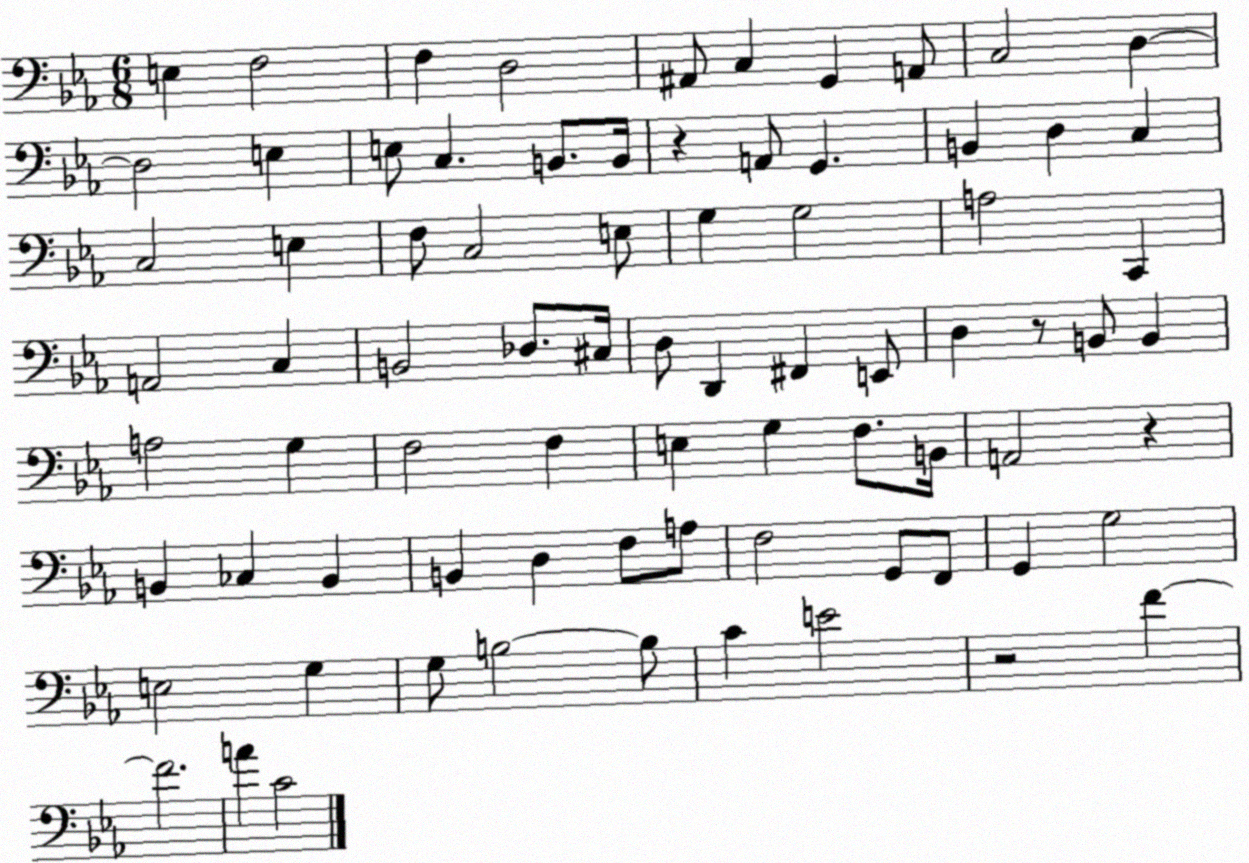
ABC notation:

X:1
T:
M:6/8
L:1/8
K:Eb clef=bass
=E,2 F,4 | F,2 D,4 | ^A,, C,2 G,,2 =A,, | C,4 D,2- |
D,4 =E,2 | =E, C,3 =B,,3/2 =B,,/2 | z2 =A,, G,,3 | =B,,2 D,2 C,2 |
C,4 =E,2 | F, C,4 =E, | G,2 G,4 | =A,4 C,,2 |
=A,,4 C,2 | =B,,4 _D,3/2 ^C,/2 | D, D,,2 ^F,,2 =E,, | D,2 z =B,, =B,,2 |
=A,4 G,2 | F,4 F,2 | =E,2 G,2 F,3/2 =B,,/2 | =A,,4 z2 |
=B,,2 _C,2 =B,,2 | =B,,2 D,2 F, =A, | F,4 G,, F,, | G,,2 G,4 |
=E,4 G,2 | G, =B,4- =B, | C2 =E4 | z4 F2- |
F6 | =A2 C4 |]